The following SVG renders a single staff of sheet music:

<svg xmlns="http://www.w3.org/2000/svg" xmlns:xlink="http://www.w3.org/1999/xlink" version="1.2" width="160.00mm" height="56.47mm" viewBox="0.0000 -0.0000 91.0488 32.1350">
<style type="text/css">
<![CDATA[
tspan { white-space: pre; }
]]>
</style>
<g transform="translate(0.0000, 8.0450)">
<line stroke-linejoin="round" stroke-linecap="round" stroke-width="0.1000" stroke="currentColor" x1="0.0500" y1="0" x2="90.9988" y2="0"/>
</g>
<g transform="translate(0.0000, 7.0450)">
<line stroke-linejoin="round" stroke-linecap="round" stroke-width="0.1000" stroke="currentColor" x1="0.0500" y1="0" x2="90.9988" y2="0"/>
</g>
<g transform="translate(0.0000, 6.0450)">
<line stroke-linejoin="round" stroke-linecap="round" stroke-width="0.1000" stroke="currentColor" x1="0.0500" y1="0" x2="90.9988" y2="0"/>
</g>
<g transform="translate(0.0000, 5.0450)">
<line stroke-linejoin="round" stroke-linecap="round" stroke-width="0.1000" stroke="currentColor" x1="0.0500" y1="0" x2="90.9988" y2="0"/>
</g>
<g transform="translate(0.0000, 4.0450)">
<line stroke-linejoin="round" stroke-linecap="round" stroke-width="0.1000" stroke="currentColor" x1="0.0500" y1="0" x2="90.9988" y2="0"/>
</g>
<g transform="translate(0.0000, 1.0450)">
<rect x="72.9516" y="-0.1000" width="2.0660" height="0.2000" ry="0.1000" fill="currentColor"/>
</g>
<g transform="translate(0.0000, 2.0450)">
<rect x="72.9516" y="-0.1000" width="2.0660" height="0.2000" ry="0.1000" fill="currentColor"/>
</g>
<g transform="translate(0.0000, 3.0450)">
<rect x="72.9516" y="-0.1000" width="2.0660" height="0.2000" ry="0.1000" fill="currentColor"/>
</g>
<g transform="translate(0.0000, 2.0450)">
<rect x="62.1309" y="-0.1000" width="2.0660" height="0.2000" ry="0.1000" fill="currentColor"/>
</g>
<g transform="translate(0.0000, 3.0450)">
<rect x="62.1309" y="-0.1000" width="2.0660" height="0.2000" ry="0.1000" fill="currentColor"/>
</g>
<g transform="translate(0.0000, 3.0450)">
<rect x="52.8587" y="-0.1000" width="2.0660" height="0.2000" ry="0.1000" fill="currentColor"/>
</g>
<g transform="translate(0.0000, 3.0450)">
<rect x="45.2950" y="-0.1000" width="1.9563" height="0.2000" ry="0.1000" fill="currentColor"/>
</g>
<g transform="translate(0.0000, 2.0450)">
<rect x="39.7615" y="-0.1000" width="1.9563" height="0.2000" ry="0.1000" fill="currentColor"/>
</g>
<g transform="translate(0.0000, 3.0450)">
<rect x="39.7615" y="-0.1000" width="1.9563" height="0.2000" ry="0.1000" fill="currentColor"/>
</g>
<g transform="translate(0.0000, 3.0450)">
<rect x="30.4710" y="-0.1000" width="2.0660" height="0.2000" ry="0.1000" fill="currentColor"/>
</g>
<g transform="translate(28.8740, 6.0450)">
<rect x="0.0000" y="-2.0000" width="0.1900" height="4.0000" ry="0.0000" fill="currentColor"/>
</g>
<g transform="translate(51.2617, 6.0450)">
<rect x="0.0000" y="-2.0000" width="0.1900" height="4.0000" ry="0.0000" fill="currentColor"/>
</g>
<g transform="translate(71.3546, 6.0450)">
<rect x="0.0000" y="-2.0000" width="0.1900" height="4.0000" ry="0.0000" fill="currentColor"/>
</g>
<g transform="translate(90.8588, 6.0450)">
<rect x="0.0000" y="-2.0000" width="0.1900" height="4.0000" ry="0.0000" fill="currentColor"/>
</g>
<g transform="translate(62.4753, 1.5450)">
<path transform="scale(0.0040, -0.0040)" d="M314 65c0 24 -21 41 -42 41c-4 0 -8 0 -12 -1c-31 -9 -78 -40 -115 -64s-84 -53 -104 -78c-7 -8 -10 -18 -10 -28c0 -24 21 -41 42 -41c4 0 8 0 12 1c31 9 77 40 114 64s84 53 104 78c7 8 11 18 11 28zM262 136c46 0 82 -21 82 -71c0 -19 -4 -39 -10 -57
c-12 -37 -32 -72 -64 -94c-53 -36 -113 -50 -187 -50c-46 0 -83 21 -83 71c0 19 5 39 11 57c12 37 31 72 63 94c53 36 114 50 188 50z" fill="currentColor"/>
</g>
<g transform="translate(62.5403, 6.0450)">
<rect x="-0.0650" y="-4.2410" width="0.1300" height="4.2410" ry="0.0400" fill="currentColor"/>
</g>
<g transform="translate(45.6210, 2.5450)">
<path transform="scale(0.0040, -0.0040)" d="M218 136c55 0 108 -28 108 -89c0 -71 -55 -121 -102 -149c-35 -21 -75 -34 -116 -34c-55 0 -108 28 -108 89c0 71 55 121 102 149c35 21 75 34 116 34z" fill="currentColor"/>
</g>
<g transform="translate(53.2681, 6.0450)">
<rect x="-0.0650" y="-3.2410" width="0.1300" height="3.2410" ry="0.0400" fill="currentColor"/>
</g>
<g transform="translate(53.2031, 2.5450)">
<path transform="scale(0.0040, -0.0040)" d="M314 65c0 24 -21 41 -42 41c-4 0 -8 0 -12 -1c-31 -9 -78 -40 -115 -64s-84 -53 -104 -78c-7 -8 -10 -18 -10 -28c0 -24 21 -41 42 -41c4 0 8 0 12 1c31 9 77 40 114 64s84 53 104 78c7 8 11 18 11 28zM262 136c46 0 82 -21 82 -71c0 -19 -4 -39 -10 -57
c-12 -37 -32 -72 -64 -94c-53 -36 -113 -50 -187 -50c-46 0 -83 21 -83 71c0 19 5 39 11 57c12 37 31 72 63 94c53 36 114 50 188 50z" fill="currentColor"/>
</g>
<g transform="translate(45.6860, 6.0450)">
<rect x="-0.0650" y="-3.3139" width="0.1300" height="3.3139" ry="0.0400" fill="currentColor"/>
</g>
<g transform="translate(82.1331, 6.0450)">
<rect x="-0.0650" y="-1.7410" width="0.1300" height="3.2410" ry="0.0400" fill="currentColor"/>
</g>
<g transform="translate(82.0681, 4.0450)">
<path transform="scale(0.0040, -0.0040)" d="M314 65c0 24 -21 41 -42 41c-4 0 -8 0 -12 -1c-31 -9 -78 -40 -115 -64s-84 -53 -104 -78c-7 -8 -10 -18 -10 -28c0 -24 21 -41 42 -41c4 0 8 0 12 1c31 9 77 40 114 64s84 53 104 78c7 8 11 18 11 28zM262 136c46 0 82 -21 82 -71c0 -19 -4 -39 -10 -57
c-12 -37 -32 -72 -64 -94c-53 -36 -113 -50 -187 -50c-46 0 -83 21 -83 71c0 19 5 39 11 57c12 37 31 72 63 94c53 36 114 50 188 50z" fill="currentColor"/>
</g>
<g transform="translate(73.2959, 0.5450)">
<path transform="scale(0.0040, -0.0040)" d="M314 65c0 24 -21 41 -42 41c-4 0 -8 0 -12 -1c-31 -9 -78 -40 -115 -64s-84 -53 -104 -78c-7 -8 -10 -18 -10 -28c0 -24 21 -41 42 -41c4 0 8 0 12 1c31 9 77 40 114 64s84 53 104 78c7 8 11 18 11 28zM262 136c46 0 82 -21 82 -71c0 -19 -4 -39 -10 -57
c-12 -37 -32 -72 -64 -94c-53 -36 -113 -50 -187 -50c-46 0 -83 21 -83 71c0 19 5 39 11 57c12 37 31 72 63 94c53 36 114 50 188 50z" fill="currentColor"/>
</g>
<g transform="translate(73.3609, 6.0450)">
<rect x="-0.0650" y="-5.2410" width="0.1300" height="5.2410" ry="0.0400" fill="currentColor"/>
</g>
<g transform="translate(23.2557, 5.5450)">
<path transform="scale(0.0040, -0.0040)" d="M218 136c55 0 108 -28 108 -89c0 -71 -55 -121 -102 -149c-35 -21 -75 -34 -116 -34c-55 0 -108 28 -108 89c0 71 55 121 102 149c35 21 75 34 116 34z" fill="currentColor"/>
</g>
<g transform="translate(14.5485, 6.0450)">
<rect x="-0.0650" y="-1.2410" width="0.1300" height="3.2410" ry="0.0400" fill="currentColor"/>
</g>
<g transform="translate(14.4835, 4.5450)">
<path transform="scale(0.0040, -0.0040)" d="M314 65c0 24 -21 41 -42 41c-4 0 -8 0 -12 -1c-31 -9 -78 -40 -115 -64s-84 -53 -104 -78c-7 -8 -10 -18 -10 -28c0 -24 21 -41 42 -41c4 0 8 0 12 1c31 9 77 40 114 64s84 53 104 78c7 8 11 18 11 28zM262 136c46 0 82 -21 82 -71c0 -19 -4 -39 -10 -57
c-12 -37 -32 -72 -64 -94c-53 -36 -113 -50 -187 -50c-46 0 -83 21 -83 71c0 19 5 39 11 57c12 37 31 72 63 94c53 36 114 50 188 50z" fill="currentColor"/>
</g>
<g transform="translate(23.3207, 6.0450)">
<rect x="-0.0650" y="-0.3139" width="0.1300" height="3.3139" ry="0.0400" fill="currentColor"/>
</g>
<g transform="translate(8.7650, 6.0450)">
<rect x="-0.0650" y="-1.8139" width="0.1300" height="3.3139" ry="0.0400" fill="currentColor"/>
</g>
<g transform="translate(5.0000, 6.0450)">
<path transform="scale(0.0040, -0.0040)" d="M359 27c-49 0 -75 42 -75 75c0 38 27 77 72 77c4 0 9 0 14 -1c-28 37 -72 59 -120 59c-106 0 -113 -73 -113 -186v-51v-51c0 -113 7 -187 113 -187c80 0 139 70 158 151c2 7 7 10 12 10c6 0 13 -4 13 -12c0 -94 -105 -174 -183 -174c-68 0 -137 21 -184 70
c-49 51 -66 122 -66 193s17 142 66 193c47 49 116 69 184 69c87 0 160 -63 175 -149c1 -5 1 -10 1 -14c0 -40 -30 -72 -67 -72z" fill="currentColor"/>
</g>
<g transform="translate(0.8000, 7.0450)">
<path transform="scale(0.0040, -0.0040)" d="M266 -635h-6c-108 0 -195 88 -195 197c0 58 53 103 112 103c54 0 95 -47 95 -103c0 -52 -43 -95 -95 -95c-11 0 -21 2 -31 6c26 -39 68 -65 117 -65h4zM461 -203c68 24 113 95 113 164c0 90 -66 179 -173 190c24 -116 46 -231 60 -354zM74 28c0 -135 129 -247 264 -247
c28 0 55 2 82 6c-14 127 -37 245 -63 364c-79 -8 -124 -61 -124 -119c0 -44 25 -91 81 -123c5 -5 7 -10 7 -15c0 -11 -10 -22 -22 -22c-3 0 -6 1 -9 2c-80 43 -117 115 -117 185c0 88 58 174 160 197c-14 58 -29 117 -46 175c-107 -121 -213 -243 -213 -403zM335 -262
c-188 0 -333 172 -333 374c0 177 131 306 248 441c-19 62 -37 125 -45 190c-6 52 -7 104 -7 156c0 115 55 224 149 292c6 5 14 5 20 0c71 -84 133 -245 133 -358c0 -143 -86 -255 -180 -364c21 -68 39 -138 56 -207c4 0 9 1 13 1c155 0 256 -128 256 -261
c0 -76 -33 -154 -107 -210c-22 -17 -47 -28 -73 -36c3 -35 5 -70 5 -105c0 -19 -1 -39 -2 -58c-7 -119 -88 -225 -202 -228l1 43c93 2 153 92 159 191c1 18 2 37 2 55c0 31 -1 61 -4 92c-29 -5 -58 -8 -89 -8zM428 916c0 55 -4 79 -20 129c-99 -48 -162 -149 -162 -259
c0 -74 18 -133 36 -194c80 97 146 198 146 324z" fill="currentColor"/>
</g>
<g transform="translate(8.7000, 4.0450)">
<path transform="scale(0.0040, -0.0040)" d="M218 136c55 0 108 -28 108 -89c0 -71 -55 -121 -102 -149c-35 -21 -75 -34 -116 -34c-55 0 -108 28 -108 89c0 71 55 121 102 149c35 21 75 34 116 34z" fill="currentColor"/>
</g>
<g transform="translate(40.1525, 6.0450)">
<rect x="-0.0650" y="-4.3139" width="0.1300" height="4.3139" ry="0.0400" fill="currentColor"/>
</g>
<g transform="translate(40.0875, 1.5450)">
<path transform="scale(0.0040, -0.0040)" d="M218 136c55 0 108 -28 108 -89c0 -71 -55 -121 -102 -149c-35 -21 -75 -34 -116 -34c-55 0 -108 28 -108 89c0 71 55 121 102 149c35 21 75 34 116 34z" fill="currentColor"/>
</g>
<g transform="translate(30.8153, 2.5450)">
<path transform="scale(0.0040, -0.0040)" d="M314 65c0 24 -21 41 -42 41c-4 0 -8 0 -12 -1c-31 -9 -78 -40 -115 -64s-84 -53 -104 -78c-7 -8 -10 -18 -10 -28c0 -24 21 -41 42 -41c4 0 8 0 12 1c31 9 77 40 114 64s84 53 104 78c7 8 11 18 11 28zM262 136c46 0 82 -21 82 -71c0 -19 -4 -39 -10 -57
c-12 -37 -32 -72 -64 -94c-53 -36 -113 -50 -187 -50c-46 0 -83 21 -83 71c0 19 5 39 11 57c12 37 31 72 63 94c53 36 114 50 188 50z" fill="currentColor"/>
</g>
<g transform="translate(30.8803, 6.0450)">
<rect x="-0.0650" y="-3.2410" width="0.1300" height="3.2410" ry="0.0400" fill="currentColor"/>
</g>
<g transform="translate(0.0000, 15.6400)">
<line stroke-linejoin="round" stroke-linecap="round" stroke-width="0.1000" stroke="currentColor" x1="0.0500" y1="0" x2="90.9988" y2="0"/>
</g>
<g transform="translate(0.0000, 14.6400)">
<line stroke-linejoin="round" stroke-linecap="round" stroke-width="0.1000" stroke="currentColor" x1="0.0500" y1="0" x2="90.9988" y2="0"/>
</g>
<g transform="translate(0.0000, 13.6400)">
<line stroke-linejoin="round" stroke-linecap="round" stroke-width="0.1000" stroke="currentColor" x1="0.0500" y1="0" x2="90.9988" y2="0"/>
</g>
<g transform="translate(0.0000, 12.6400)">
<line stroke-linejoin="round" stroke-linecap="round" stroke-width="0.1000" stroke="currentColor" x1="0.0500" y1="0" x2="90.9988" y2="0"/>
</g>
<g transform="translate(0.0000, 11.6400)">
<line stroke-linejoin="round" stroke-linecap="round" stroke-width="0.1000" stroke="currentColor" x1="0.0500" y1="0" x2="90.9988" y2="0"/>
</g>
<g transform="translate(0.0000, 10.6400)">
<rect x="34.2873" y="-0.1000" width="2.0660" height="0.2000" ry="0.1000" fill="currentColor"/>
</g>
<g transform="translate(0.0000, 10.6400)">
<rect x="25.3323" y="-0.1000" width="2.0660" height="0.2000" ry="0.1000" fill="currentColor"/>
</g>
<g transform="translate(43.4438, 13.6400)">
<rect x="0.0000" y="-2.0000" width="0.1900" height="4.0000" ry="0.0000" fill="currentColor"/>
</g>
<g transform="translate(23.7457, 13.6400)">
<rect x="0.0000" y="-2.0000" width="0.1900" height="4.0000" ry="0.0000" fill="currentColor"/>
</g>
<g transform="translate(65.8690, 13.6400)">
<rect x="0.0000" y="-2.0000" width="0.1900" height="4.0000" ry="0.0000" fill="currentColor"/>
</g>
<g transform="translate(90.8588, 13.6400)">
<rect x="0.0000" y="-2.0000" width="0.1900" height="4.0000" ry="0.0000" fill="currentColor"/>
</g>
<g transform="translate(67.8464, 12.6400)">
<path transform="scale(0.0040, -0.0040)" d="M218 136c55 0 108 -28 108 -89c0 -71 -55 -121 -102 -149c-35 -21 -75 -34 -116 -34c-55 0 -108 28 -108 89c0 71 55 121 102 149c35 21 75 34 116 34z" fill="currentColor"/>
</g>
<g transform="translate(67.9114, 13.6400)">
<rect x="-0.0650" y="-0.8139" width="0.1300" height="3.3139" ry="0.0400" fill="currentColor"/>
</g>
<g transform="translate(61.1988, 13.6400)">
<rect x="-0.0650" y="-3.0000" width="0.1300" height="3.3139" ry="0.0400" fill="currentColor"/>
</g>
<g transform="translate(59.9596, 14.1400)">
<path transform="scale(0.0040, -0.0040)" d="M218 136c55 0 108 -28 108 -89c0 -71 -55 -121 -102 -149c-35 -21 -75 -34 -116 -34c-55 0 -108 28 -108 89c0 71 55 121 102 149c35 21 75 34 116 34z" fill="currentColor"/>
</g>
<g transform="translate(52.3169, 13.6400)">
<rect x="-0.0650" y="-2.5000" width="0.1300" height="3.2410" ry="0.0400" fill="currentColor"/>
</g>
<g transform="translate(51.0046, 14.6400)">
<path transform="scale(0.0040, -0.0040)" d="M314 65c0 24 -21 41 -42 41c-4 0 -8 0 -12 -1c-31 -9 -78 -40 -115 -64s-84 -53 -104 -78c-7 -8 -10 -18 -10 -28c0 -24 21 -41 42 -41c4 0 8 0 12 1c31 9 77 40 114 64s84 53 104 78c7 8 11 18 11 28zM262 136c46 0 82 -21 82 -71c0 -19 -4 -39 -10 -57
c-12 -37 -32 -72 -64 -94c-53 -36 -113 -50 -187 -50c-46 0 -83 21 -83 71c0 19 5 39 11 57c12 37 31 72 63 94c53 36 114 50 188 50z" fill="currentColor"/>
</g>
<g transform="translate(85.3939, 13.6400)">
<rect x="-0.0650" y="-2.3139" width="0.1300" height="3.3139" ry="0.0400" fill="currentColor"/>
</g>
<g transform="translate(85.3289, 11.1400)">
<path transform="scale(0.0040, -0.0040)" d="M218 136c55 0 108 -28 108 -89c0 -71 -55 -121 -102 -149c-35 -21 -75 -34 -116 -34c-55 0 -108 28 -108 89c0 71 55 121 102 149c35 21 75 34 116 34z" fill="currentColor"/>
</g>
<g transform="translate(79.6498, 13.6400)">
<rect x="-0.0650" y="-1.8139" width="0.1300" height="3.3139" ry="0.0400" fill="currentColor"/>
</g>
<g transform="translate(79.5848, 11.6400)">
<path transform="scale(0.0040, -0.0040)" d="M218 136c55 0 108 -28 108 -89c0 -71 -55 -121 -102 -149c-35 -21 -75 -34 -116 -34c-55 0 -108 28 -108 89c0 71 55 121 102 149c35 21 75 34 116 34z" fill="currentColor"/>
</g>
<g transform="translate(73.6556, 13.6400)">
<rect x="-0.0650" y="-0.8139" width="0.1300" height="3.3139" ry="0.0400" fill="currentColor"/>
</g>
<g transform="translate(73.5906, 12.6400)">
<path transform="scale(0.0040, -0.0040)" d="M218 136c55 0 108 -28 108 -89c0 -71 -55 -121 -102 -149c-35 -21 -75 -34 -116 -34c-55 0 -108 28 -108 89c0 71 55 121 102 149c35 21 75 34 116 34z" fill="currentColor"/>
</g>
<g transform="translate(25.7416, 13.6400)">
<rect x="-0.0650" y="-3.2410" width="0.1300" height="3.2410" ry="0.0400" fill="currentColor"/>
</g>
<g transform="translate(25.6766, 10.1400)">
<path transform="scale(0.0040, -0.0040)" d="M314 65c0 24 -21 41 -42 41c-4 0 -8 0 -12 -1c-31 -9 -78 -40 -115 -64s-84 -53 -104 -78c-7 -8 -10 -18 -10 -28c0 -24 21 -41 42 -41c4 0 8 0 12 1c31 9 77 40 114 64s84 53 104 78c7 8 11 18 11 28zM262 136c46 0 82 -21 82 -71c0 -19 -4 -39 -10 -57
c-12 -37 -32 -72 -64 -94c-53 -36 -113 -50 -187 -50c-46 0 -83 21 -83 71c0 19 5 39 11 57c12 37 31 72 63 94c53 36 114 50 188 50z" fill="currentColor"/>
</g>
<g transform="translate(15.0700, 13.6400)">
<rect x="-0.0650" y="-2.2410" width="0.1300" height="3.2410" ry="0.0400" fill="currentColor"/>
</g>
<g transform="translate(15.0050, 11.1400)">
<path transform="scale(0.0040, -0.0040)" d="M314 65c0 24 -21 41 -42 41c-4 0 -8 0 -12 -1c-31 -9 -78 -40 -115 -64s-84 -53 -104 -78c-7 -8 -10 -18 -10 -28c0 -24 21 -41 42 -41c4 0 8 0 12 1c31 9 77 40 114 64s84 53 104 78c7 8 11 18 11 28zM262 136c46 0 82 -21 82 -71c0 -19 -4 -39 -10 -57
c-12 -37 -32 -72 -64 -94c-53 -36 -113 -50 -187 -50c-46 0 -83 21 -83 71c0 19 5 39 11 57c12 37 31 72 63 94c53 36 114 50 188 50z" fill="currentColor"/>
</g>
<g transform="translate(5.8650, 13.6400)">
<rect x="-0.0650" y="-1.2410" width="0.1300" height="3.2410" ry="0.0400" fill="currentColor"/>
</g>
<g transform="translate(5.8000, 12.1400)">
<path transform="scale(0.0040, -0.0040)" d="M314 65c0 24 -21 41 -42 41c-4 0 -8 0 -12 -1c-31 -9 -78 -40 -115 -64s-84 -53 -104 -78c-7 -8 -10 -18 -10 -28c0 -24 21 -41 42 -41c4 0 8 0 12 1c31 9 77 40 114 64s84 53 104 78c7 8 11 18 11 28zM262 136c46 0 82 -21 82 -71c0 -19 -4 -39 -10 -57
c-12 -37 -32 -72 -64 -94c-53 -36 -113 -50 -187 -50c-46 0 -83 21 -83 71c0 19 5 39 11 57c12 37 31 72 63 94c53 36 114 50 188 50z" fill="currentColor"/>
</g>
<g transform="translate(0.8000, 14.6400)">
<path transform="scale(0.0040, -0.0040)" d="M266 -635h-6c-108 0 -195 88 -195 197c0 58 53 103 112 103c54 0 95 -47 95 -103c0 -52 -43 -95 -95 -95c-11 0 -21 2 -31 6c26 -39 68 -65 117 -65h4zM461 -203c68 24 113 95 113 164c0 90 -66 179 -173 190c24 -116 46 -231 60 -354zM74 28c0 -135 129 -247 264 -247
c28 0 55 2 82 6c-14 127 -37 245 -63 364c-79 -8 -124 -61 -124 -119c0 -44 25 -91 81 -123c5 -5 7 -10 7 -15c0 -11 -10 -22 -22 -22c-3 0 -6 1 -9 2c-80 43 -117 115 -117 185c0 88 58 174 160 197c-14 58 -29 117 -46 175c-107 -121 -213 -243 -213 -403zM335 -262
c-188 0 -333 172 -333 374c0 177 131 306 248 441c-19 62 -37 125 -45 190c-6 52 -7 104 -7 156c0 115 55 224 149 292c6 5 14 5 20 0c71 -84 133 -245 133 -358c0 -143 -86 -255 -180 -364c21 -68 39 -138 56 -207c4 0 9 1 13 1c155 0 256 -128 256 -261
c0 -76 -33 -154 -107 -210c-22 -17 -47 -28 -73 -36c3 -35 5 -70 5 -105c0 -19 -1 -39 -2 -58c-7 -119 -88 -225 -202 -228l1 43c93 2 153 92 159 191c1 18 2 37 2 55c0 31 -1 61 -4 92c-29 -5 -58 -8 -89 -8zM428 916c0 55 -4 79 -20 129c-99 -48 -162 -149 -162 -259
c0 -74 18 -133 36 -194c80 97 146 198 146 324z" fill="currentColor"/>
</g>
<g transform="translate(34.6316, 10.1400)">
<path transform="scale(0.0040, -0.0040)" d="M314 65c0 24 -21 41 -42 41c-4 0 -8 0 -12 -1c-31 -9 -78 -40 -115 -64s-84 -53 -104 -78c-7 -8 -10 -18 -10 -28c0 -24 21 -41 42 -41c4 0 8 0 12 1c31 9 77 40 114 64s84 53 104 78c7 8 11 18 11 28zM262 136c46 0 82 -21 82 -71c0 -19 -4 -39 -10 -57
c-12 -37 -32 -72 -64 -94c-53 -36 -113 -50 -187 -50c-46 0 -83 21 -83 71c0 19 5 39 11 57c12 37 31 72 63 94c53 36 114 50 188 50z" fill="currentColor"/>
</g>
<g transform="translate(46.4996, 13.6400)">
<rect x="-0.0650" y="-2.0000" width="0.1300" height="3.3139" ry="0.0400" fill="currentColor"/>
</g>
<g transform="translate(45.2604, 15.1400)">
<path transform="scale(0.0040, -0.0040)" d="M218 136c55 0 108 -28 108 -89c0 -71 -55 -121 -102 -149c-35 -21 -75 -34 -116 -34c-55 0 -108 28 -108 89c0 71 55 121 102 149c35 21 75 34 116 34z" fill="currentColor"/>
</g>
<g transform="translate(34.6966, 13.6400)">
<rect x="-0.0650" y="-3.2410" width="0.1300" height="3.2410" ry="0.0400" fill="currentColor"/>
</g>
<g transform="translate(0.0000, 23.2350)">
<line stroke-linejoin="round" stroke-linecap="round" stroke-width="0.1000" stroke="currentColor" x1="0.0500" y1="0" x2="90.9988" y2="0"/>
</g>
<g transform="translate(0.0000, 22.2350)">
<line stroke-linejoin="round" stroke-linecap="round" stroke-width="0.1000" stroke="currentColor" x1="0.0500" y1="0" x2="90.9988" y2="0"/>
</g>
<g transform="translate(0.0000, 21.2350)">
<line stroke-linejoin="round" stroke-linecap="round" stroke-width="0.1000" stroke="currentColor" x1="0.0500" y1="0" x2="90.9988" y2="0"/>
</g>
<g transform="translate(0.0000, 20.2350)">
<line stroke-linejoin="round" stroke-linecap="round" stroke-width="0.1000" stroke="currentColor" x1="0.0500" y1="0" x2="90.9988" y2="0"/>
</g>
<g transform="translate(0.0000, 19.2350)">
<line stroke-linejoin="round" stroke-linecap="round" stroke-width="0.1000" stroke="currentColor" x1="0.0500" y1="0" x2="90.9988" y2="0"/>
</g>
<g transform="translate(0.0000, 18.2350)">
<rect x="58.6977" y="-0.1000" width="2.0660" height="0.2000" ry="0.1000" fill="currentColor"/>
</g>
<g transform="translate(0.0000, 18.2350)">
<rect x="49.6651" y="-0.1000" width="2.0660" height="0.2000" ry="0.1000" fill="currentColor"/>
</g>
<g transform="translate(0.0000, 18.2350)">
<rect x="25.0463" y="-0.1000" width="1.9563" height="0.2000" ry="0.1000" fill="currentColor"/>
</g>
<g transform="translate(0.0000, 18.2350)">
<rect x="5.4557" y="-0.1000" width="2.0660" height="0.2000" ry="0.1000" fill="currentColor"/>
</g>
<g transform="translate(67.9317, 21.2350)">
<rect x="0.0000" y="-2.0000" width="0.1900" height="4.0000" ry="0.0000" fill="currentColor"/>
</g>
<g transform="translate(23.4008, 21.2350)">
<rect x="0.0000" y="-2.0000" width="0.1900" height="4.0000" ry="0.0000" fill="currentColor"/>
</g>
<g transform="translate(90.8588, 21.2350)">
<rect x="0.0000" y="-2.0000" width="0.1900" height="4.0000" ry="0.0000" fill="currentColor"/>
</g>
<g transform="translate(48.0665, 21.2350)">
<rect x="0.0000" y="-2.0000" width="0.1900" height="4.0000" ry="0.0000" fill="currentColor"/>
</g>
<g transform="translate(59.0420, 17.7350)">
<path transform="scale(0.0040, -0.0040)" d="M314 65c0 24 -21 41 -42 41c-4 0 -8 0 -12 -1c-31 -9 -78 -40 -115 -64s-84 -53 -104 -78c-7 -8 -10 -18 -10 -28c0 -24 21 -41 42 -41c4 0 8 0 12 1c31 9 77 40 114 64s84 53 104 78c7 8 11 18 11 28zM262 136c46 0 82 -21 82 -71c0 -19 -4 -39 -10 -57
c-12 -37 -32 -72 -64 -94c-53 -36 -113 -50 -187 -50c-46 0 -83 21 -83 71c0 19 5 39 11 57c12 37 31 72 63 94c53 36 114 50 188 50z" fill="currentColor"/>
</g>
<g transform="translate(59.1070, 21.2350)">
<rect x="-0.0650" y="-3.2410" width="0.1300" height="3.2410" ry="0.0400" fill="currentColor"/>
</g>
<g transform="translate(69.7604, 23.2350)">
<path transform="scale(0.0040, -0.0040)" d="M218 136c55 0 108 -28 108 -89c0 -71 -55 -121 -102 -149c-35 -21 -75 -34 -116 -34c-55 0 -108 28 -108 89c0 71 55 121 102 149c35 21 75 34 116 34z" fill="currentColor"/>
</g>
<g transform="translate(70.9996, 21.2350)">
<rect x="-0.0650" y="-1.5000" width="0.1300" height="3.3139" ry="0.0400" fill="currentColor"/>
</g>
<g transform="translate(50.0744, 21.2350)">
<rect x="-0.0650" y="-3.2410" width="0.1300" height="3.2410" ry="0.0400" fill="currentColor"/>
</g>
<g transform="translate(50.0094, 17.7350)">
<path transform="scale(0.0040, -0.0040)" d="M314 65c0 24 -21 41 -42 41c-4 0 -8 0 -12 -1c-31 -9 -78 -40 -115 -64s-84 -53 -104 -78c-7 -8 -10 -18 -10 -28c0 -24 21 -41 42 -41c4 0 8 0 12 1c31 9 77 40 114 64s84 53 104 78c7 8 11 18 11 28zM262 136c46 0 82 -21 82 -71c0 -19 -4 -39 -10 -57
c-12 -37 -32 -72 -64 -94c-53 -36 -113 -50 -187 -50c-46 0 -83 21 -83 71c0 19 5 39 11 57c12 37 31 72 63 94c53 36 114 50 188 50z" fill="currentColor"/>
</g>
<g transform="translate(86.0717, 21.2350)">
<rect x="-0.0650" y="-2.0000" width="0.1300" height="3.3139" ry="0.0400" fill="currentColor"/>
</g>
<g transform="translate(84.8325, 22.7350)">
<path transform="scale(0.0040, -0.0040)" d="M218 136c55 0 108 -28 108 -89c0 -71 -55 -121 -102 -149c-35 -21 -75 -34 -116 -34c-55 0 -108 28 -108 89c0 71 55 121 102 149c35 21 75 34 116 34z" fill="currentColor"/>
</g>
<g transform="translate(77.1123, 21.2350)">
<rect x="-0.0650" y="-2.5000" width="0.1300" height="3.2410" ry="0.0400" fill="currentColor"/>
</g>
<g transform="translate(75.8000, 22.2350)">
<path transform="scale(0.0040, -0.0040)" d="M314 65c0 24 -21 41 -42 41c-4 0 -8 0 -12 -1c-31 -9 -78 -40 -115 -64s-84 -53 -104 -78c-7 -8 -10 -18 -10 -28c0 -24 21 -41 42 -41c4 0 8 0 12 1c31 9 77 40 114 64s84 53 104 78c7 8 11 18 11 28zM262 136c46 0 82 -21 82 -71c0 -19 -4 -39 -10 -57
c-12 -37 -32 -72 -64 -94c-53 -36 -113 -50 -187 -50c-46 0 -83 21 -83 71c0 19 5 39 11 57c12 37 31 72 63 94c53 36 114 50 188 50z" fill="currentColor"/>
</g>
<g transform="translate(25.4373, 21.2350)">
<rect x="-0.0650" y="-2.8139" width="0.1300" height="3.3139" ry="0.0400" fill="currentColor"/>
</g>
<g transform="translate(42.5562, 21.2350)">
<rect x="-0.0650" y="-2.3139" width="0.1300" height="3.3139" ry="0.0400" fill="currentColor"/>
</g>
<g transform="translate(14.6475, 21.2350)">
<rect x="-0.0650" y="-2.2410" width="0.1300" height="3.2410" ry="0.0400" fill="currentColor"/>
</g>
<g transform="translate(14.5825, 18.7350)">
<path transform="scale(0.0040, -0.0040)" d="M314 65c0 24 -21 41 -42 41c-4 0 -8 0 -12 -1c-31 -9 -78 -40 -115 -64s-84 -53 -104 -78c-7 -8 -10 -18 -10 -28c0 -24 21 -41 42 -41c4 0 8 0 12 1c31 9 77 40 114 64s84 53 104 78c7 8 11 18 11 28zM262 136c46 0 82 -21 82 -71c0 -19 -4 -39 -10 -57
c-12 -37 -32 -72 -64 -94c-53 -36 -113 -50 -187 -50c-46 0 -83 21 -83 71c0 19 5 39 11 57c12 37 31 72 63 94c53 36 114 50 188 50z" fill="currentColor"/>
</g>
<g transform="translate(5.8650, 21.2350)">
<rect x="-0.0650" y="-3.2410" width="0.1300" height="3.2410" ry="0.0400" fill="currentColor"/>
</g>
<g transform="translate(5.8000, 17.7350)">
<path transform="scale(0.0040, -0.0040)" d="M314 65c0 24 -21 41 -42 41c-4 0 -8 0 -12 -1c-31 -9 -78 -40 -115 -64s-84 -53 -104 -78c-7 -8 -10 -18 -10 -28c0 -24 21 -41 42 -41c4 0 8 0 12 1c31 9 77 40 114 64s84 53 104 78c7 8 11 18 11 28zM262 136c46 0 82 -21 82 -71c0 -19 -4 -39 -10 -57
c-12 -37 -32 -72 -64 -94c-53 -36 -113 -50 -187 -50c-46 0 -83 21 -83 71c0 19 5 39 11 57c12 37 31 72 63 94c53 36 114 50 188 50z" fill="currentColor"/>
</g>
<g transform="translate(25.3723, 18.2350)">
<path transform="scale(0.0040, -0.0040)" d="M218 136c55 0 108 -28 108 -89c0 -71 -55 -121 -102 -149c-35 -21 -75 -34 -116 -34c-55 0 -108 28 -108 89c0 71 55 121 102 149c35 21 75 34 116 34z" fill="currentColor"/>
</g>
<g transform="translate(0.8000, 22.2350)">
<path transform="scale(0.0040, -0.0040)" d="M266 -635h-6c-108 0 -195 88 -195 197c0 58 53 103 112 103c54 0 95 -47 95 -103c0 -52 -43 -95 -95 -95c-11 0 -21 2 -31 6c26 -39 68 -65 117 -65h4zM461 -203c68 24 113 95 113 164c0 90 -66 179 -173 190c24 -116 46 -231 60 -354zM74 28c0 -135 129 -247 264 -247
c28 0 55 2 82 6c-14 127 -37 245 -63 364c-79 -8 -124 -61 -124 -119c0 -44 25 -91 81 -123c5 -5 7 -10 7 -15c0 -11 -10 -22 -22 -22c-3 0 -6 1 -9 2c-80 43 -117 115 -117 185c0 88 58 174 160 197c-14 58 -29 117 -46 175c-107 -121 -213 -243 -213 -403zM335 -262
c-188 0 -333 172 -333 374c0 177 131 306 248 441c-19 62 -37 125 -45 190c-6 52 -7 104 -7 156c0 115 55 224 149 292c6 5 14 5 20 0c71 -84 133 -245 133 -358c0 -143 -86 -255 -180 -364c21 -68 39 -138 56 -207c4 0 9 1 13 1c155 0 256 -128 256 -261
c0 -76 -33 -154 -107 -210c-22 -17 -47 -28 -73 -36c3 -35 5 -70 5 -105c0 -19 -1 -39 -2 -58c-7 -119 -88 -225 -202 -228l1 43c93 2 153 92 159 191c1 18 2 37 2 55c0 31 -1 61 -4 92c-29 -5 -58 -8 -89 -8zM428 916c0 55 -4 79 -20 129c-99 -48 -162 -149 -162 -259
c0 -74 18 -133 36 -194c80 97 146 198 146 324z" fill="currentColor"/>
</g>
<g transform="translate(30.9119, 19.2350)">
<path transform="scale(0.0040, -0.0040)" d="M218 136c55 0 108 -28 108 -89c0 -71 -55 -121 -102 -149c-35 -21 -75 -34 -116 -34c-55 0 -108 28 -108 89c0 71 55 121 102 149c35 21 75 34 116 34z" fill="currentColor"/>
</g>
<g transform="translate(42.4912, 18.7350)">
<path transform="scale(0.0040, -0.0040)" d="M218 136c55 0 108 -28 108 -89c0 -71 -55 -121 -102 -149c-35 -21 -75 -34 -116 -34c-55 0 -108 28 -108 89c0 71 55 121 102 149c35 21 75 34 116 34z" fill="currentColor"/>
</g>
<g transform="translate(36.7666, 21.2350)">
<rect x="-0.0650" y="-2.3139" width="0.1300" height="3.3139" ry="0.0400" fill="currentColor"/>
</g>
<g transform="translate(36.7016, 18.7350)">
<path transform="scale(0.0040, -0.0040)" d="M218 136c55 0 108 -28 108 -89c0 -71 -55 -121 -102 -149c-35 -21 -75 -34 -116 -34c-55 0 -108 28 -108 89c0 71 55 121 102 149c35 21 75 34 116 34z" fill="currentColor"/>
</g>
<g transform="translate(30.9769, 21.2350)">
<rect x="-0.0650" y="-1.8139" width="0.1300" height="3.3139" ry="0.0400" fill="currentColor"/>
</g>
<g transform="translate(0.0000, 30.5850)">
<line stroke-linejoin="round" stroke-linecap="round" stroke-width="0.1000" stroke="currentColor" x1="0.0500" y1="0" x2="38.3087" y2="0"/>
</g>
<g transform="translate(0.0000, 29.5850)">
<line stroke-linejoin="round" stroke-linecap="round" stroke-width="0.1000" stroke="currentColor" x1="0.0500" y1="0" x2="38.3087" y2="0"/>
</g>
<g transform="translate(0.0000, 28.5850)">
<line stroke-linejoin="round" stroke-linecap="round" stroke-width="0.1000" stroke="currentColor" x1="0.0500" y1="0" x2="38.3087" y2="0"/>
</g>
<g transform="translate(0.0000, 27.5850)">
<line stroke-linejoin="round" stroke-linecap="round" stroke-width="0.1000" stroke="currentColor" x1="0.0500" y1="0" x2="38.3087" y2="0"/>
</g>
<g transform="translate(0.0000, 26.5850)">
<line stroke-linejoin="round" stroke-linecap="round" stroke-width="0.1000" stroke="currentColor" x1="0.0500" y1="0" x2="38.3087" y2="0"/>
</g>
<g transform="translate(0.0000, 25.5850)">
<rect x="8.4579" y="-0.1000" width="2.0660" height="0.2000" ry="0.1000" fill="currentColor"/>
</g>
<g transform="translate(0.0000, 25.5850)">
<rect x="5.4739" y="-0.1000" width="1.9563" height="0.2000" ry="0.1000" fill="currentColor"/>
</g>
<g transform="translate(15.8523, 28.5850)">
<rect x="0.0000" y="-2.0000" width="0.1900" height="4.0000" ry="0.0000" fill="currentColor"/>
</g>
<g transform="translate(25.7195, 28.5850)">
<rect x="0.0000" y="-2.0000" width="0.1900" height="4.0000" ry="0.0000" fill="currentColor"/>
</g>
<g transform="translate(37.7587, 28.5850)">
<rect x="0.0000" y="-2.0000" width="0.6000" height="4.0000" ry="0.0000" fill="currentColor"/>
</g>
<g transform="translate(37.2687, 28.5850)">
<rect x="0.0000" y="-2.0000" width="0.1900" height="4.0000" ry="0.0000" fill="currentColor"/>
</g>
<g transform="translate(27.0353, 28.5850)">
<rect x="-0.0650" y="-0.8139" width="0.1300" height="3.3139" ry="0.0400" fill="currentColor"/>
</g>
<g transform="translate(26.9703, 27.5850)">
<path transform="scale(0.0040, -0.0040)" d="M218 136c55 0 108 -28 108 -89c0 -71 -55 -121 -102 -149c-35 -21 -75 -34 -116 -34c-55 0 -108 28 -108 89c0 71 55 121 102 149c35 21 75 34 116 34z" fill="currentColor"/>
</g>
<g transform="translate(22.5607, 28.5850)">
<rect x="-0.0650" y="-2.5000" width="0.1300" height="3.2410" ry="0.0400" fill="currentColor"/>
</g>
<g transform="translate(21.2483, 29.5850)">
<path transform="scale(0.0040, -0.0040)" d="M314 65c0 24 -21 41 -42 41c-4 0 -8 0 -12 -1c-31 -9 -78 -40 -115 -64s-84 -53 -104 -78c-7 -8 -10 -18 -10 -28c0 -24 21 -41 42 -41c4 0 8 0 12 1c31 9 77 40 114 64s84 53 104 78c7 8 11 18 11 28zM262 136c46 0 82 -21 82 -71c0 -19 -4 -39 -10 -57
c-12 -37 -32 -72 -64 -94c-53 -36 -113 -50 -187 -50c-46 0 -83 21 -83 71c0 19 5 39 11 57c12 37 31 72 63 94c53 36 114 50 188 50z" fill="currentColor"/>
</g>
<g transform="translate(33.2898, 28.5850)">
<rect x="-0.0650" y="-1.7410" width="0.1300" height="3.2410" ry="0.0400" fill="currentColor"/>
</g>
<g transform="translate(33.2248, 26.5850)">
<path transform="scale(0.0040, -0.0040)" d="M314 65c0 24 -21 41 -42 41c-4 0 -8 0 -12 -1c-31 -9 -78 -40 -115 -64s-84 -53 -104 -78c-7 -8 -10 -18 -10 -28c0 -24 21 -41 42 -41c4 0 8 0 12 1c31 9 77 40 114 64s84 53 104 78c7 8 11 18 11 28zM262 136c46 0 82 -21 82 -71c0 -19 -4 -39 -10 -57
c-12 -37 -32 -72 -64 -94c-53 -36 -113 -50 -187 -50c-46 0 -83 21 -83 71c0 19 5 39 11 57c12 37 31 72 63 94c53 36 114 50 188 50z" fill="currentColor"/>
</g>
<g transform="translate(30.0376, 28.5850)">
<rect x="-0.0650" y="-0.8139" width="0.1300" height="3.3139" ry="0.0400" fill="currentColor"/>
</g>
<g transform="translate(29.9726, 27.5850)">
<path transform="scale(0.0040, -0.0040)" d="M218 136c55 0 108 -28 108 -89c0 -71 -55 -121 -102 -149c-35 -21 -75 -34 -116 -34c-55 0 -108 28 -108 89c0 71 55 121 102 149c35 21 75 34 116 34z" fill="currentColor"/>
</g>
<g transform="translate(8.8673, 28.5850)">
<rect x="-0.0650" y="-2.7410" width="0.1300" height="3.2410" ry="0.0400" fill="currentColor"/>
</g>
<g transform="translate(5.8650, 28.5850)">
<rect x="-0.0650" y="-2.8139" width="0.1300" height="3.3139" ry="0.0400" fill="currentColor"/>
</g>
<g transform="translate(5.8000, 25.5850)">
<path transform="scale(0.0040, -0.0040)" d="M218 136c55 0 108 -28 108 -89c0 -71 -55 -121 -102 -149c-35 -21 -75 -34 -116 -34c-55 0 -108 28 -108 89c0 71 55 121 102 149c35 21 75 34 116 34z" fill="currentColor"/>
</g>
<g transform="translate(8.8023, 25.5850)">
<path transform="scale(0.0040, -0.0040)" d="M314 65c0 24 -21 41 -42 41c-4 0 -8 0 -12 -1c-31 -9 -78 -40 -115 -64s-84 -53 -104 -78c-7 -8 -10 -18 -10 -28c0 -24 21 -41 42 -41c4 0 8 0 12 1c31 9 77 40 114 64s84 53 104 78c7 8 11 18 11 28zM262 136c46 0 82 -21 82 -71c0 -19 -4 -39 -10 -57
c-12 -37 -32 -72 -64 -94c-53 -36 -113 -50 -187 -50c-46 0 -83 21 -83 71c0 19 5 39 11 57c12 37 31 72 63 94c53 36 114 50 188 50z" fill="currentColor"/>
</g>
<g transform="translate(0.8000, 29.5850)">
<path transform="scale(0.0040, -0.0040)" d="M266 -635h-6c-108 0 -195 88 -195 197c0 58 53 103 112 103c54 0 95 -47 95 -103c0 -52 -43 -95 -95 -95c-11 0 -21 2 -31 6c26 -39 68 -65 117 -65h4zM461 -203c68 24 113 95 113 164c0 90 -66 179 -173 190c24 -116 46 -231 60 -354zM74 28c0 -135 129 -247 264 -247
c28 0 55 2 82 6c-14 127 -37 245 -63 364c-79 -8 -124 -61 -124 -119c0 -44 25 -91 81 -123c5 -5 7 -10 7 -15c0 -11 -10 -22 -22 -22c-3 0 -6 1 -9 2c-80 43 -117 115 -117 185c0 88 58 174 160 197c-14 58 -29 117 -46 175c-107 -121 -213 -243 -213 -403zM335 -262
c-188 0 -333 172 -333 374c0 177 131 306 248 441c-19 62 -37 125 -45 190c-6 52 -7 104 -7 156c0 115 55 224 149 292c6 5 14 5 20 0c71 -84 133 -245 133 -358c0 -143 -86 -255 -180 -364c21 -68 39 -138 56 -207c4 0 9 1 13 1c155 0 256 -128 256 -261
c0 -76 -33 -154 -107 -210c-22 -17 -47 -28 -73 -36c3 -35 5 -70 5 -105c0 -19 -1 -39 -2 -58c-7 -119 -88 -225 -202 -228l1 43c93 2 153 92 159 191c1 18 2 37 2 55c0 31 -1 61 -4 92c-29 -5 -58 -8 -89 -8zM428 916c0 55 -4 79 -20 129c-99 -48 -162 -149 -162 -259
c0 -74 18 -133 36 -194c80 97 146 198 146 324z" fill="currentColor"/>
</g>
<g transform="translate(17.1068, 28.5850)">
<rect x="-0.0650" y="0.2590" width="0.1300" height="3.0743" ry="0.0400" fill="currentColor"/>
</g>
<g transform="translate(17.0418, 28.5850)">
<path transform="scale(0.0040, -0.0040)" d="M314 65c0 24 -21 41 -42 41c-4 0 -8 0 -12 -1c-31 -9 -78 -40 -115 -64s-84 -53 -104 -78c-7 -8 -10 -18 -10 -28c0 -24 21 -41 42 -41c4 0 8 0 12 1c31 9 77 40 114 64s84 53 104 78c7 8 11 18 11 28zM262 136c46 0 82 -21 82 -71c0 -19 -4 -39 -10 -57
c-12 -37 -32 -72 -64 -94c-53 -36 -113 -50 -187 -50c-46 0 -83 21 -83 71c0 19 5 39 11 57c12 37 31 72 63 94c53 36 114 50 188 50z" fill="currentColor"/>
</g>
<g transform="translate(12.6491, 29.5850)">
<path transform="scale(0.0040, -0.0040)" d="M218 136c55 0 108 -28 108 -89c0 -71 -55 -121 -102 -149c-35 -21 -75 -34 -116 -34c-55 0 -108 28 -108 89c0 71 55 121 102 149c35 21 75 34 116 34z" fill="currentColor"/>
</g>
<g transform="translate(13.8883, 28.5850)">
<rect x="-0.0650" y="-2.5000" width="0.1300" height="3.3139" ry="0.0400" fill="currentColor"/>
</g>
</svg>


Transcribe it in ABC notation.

X:1
T:
M:C
L:1/8
K:C
f2 e4 c2 | b4 d'2 b2 | b4 d'4 | f'4 f4 |
e4 g4 | b4 b4 | F2 G4 A2 | d2 d2 f2 g2 |
b4 g4 | a2 f2 g2 g2 | b4 b4 | E2 G4 F2 |
a2 a4 G2 | B4 G4 | d2 d2 f4 |]